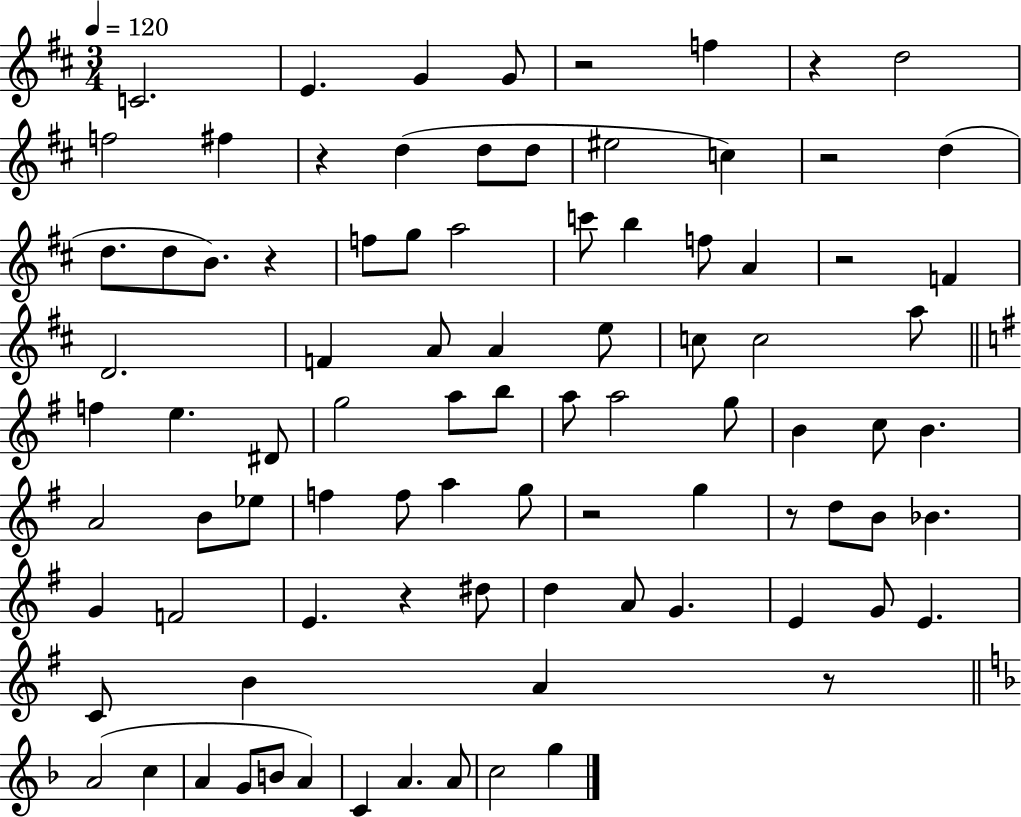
{
  \clef treble
  \numericTimeSignature
  \time 3/4
  \key d \major
  \tempo 4 = 120
  c'2. | e'4. g'4 g'8 | r2 f''4 | r4 d''2 | \break f''2 fis''4 | r4 d''4( d''8 d''8 | eis''2 c''4) | r2 d''4( | \break d''8. d''8 b'8.) r4 | f''8 g''8 a''2 | c'''8 b''4 f''8 a'4 | r2 f'4 | \break d'2. | f'4 a'8 a'4 e''8 | c''8 c''2 a''8 | \bar "||" \break \key g \major f''4 e''4. dis'8 | g''2 a''8 b''8 | a''8 a''2 g''8 | b'4 c''8 b'4. | \break a'2 b'8 ees''8 | f''4 f''8 a''4 g''8 | r2 g''4 | r8 d''8 b'8 bes'4. | \break g'4 f'2 | e'4. r4 dis''8 | d''4 a'8 g'4. | e'4 g'8 e'4. | \break c'8 b'4 a'4 r8 | \bar "||" \break \key f \major a'2( c''4 | a'4 g'8 b'8 a'4) | c'4 a'4. a'8 | c''2 g''4 | \break \bar "|."
}